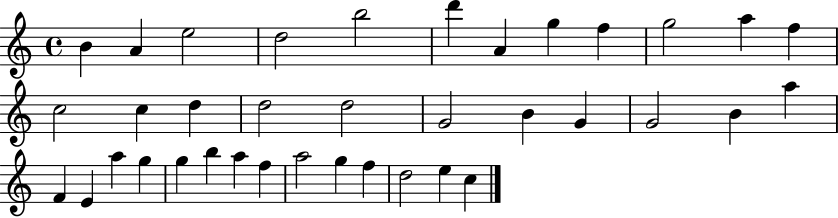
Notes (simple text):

B4/q A4/q E5/h D5/h B5/h D6/q A4/q G5/q F5/q G5/h A5/q F5/q C5/h C5/q D5/q D5/h D5/h G4/h B4/q G4/q G4/h B4/q A5/q F4/q E4/q A5/q G5/q G5/q B5/q A5/q F5/q A5/h G5/q F5/q D5/h E5/q C5/q